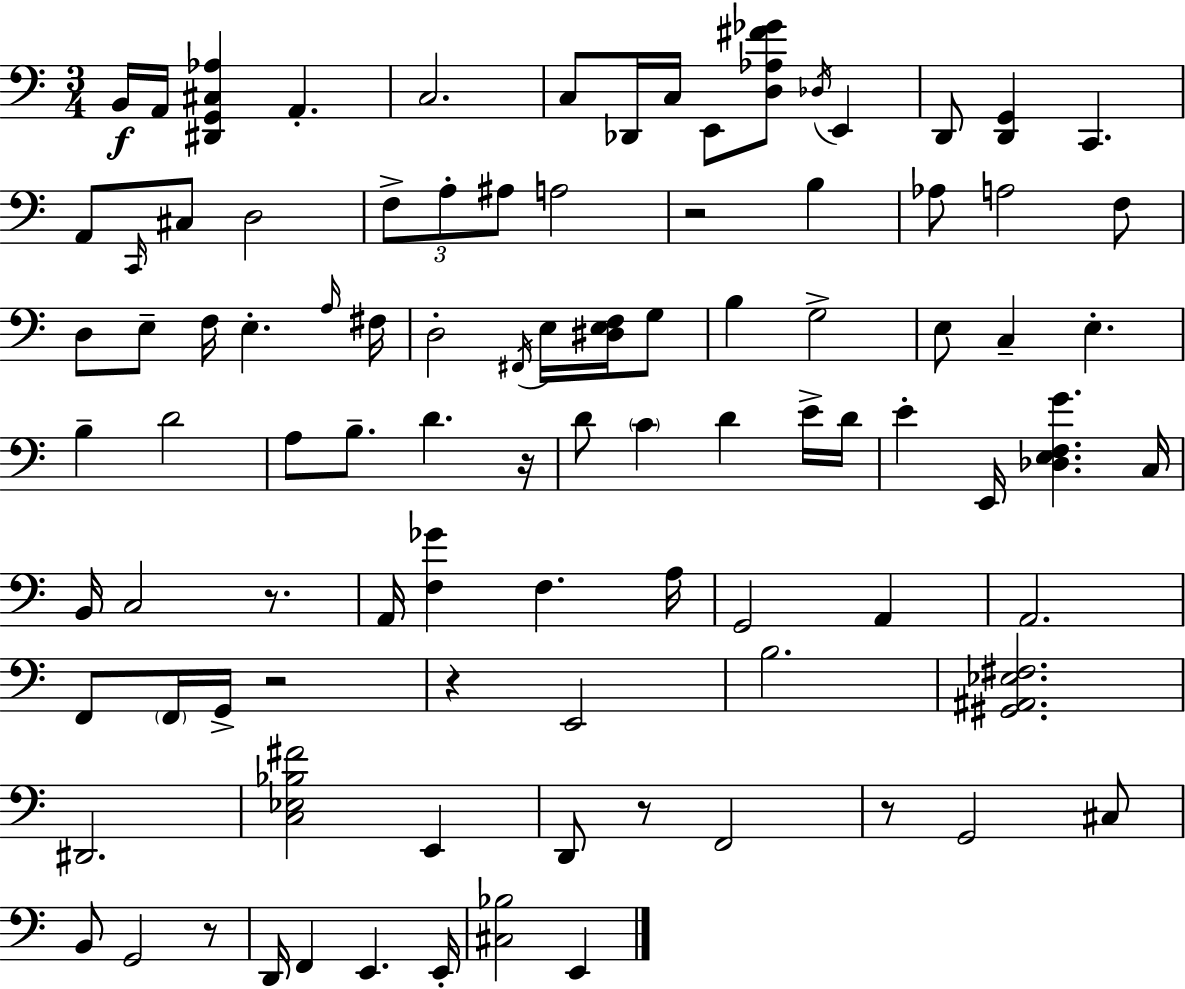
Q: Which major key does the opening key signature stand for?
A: C major